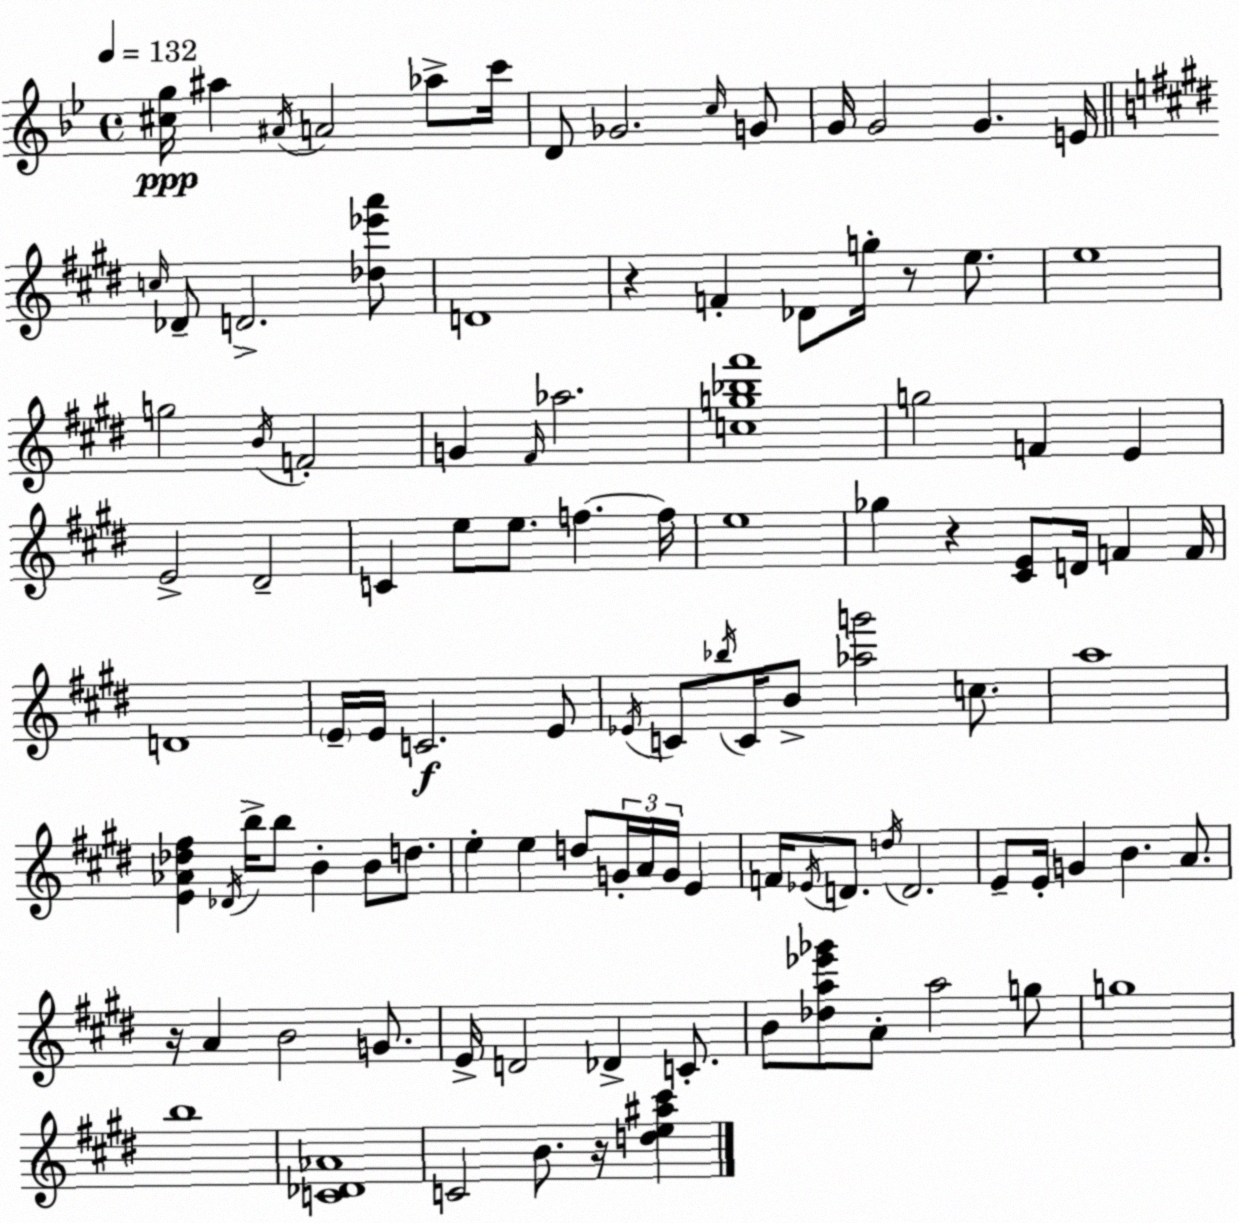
X:1
T:
M:C
L:1/8
Q:1/4=132
K:Bb
!ppp![^cg]/2 ^a2 {/^A/2} =A4 !accent!_a =c'/2 | D _G6 {c/2} =G | G/2 G4 G3 =E/2 ||
K:E
{=c/2} !tenuto!_D !accent!=D6 [_d_e'a'] | =D8 | z2 .=F2 _D .=g/2 z e3/2 | e8 |
=g4 {/B/2} .=F4 | =G2 {F/2} _a6 | [=c=g_bf']8 | =g4 =F2 E2 |
!accent!E4 !tenuto!D4 | =C2 e e3/2 =f3- =f/2 | e8 | _g2 z2 [CE] =D/2 =F2 =F/2 |
=D8 | !tenuto!E/2 E/2 !f!=C6 E | {/_E/2} =C {/_b/2} =C/2 !accent!=B [_a=g']4 =c3/2 | a8 |
[E_A_df]2 {/_D/2} !accent!b/2 b .B2 B =d3/2 | .e2 e2 =d (3.=G/2 A/2 =G/2 E2 | =F/2 {/_E/2} =D3/2 {/=d/2} =D6 | !tenuto!E .E/2 =G2 B3 A3/2 |
z/2 A2 B4 =G3/2 | !accent!E/2 =D4 !accent!_D2 .=C3/2 | B [_da_e'_g'] .A a4 =g | =g8 |
b8 | [=C_D_A]8 | =C4 B3/2 z/2 [=de^a^c']2 |]